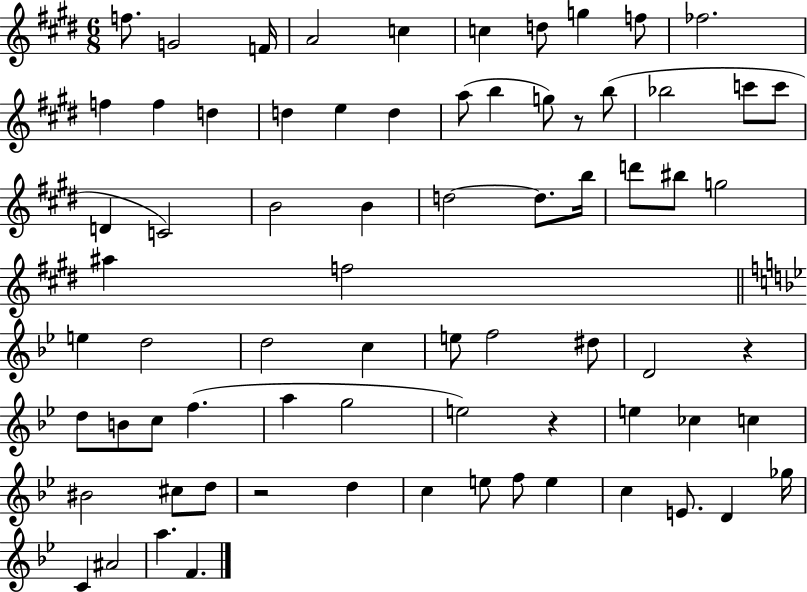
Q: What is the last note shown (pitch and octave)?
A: F4